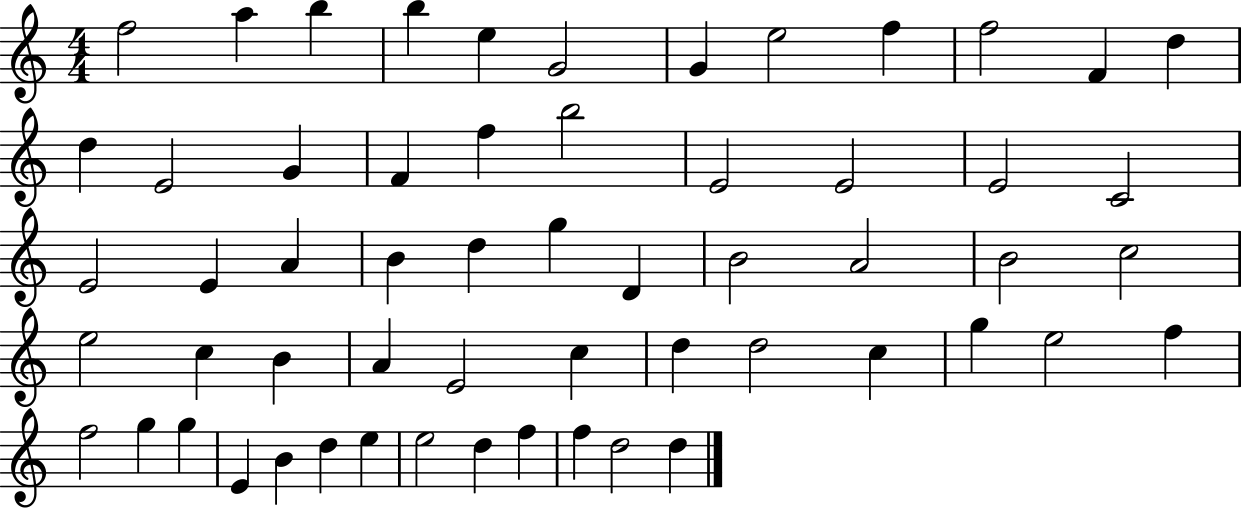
F5/h A5/q B5/q B5/q E5/q G4/h G4/q E5/h F5/q F5/h F4/q D5/q D5/q E4/h G4/q F4/q F5/q B5/h E4/h E4/h E4/h C4/h E4/h E4/q A4/q B4/q D5/q G5/q D4/q B4/h A4/h B4/h C5/h E5/h C5/q B4/q A4/q E4/h C5/q D5/q D5/h C5/q G5/q E5/h F5/q F5/h G5/q G5/q E4/q B4/q D5/q E5/q E5/h D5/q F5/q F5/q D5/h D5/q